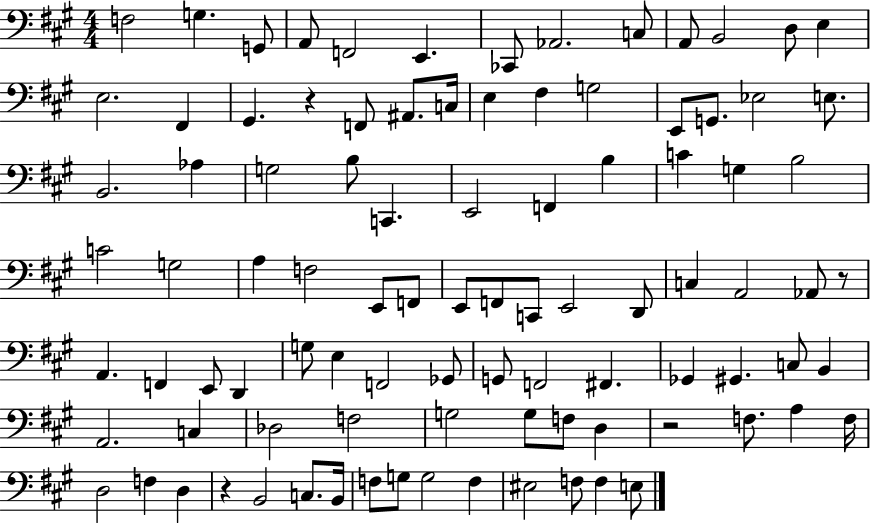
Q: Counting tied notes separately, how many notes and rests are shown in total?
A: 95